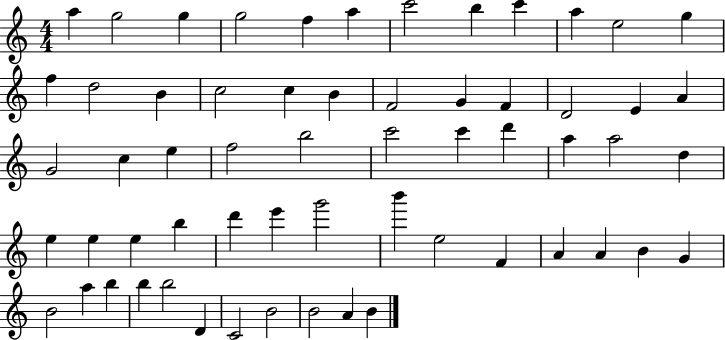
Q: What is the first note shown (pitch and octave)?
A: A5